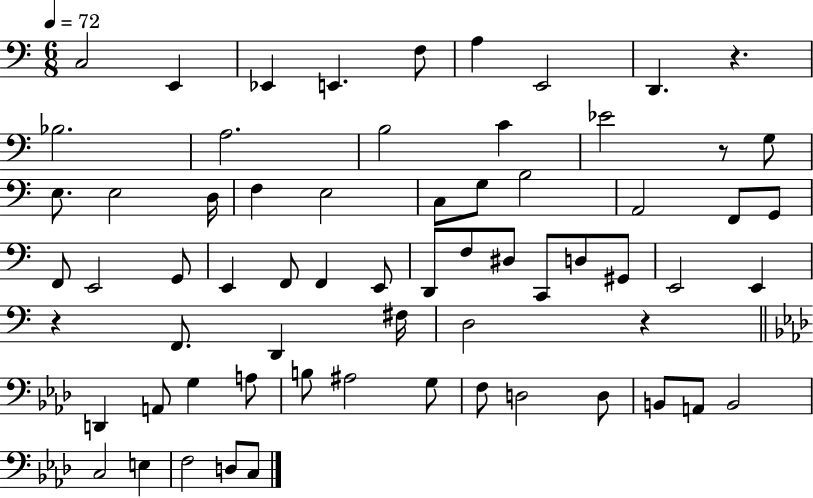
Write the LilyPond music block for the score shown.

{
  \clef bass
  \numericTimeSignature
  \time 6/8
  \key c \major
  \tempo 4 = 72
  c2 e,4 | ees,4 e,4. f8 | a4 e,2 | d,4. r4. | \break bes2. | a2. | b2 c'4 | ees'2 r8 g8 | \break e8. e2 d16 | f4 e2 | c8 g8 b2 | a,2 f,8 g,8 | \break f,8 e,2 g,8 | e,4 f,8 f,4 e,8 | d,8 f8 dis8 c,8 d8 gis,8 | e,2 e,4 | \break r4 f,8. d,4 fis16 | d2 r4 | \bar "||" \break \key f \minor d,4 a,8 g4 a8 | b8 ais2 g8 | f8 d2 d8 | b,8 a,8 b,2 | \break c2 e4 | f2 d8 c8 | \bar "|."
}